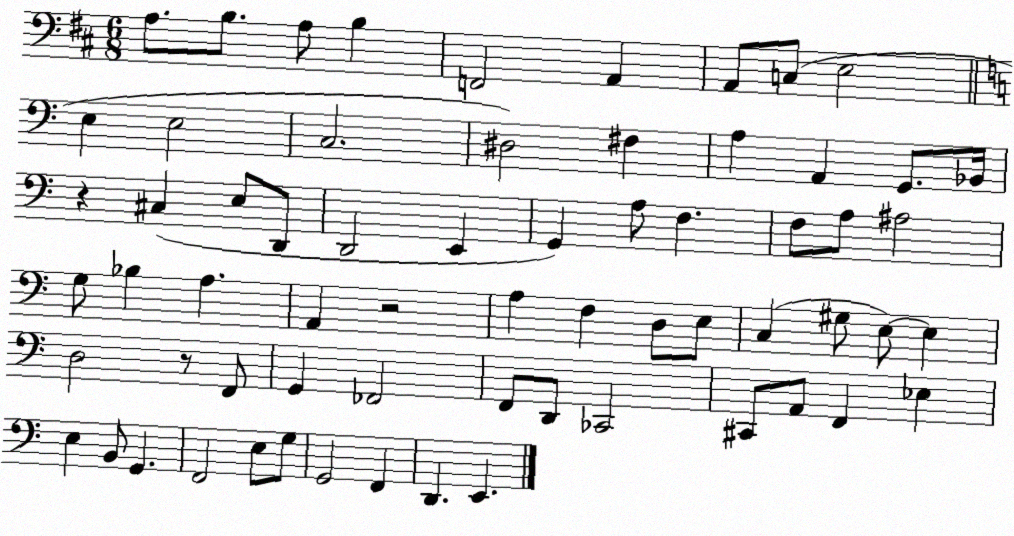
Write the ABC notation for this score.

X:1
T:
M:6/8
L:1/8
K:D clef=bass
A,3/2 B,3/2 A, B,2 | =F,,4 A,,2 | A,, (=C, E,4 ||
K:Am clef=bass
E,2 E,4 | C,6 | ^D,4) ^F,2 | A,2 A,,2 G,,3/2 _B,,/2 |
z2 (^C,2 E, D,, | D,,4 E,,2 | G,,2) A, F,3 | F, A, ^A,4 |
G, _B,2 A,3 | A,,2 z4 | A,2 F,2 D, E, | (C,2 ^G, E,-) E,2 |
D,4 z F,, | G,,2 _F,,4 | F,, D,, _C,,4 | ^C,, A,, F,,2 _E,2 |
E,2 B,, G,,3 | F,,4 E, G, | G,,4 F,,2 | D,,3 E,,3 |]